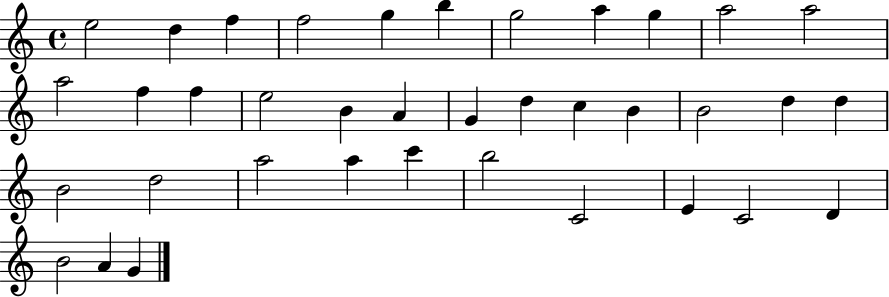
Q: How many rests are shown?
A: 0